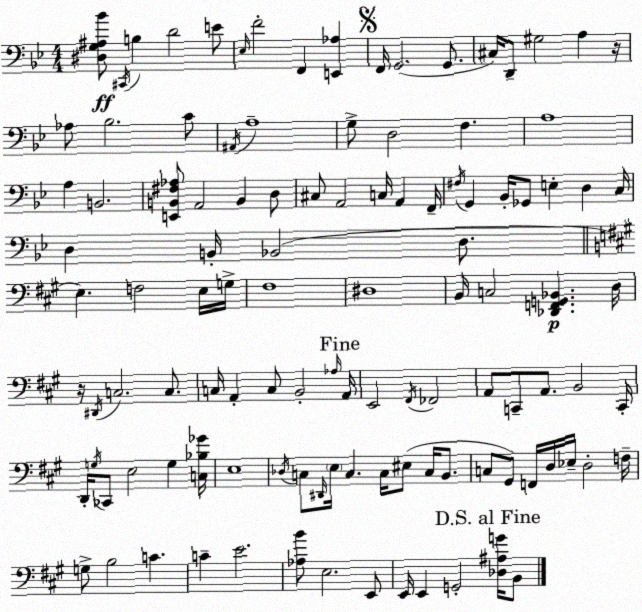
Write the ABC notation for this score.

X:1
T:
M:4/4
L:1/8
K:Bb clef=bass
!ff![^D,G,^A,B] {/^C,,/2} =B,2 =D4 =E | {E,/2} .F4 F,,2 [=E,,_A,]2 !segno!| F,,/2 (G,,6 G,,3/2 | ^C,/2) !tenuto!D,, ^G,4 A,2 z/2 |
_A, B,6 C | {/^A,,/2} !tenuto!=A,8 | !accent!G, D,4 F,3 | A,8 |
A,2 =B,,6 | [=E,,=B,,^F,_A,] =A,,4 =B,,2 D, | ^C, A,,4 =C,/2 A,,2 !tenuto!F,,/2 | {/^F,/2} G,,2 .B,,/2 _G,, .=E,2 D,2 C,/2 |
D,2 .=B,,/2 (_B,,4 D,3/2 ||
K:A clef=bass
E,3) =F,4 E,/2 !accent!=G,/2 | F,8 | ^D,8 | B,,/2 =C,4 !p![_D,,=F,,=G,,_B,,]3 =D,/2 |
z/2 {/^D,,/2} =C,6 =C,3/2 | =C,/2 .A,,2 =C, .B,,4 {_A,/2} =A,,/2 "^Fine"| E,,4 {/F,,/2} _F,,4 | A,, !tenuto!=C,, A,,3/2 B,,4 .=C,,/2 |
.D,,/2 {/=G,/2} _C,, E,4 =G,2 [=C,_B,_G]/2 | E,8 | {/_D,/2} =C, {^D,,/2} E,/2 =C,3 =C,/2 (^E, =C,/2 B,,3/2 | =C, G,,) =F,,/2 D,/2 !tenuto!_E,/2 .D,4 !tenuto!=F,/2 |
!accent!=G, B,4 =C3 | !tenuto!=C2 E6 | [_A,B] E,6 E,, | E,,/2 E,,2 .=G,,4 [_D,^A,=G]/2 B,, "^D.S. al Fine"|]